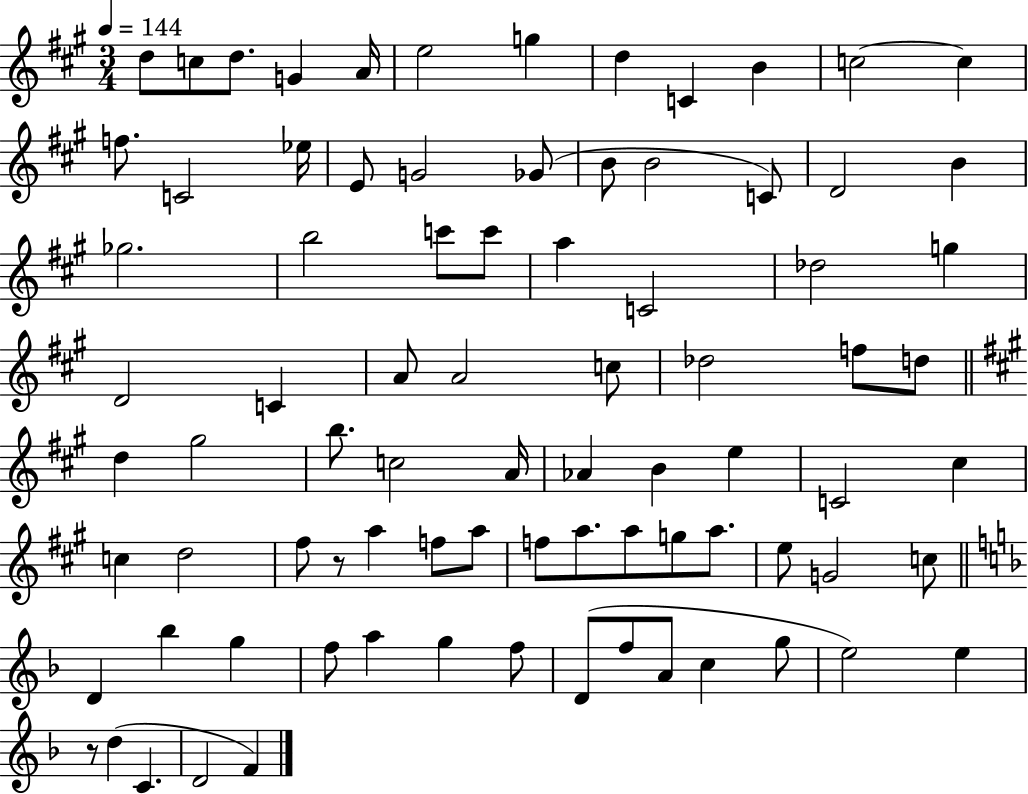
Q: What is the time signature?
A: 3/4